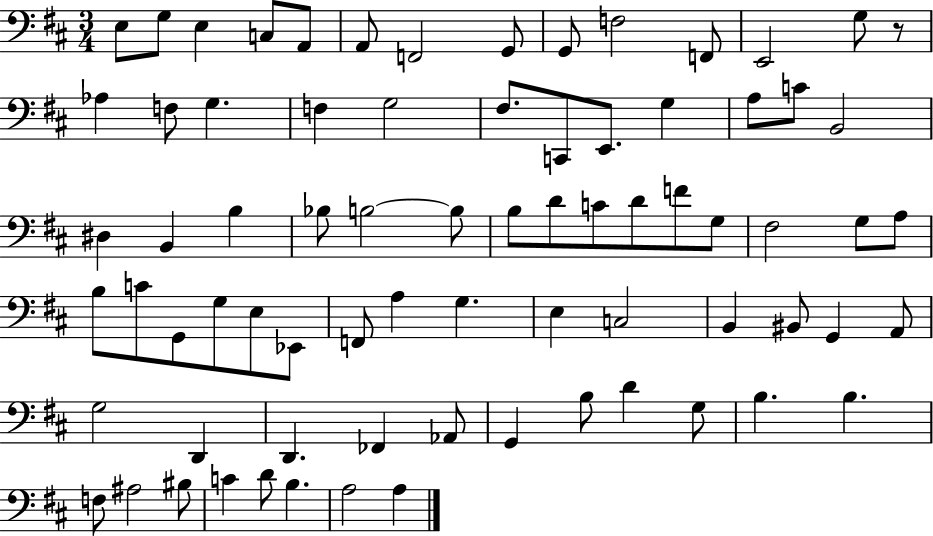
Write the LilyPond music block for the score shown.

{
  \clef bass
  \numericTimeSignature
  \time 3/4
  \key d \major
  e8 g8 e4 c8 a,8 | a,8 f,2 g,8 | g,8 f2 f,8 | e,2 g8 r8 | \break aes4 f8 g4. | f4 g2 | fis8. c,8 e,8. g4 | a8 c'8 b,2 | \break dis4 b,4 b4 | bes8 b2~ b8 | b8 d'8 c'8 d'8 f'8 g8 | fis2 g8 a8 | \break b8 c'8 g,8 g8 e8 ees,8 | f,8 a4 g4. | e4 c2 | b,4 bis,8 g,4 a,8 | \break g2 d,4 | d,4. fes,4 aes,8 | g,4 b8 d'4 g8 | b4. b4. | \break f8 ais2 bis8 | c'4 d'8 b4. | a2 a4 | \bar "|."
}